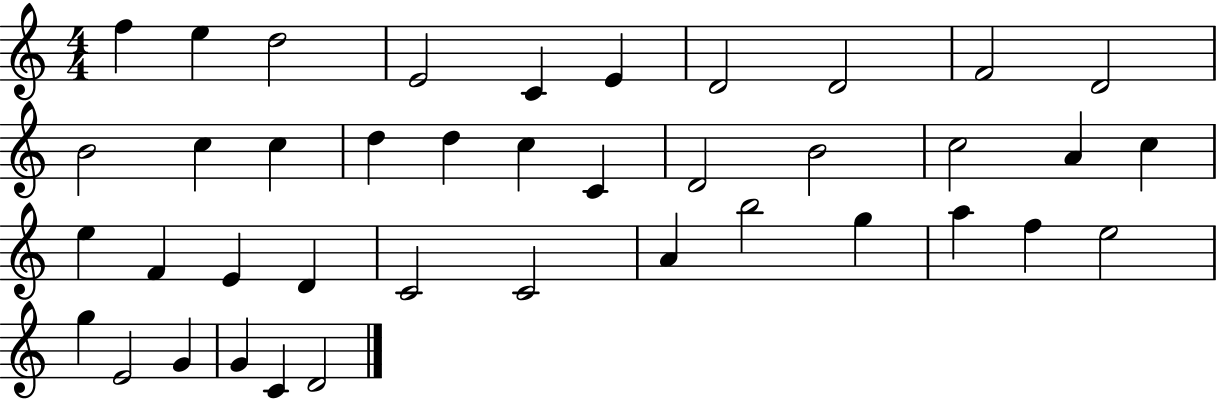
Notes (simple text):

F5/q E5/q D5/h E4/h C4/q E4/q D4/h D4/h F4/h D4/h B4/h C5/q C5/q D5/q D5/q C5/q C4/q D4/h B4/h C5/h A4/q C5/q E5/q F4/q E4/q D4/q C4/h C4/h A4/q B5/h G5/q A5/q F5/q E5/h G5/q E4/h G4/q G4/q C4/q D4/h